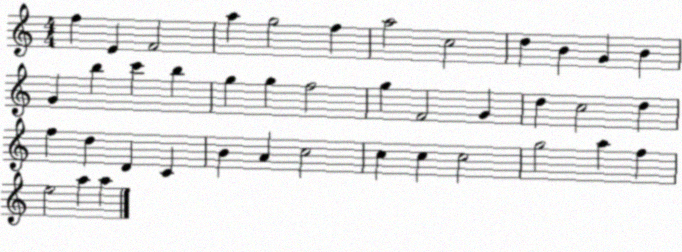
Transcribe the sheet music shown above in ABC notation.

X:1
T:
M:4/4
L:1/8
K:C
f2 E2 F4 | a2 g4 f2 | a4 c4 | d2 B2 G2 B2 |
G2 b2 c'2 b2 | g2 g2 f4 | g2 F4 G2 | d2 c4 d2 |
f2 d2 D2 C2 | B2 A2 c4 | c2 c2 c4 | g4 a2 f2 |
e4 a2 a2 |]